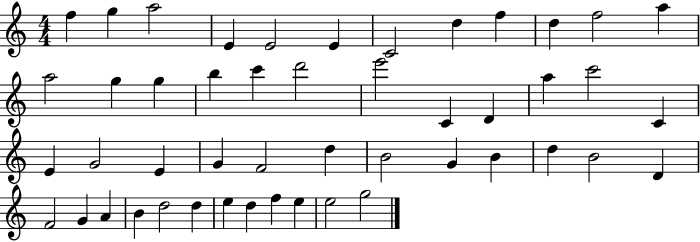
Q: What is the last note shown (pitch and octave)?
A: G5